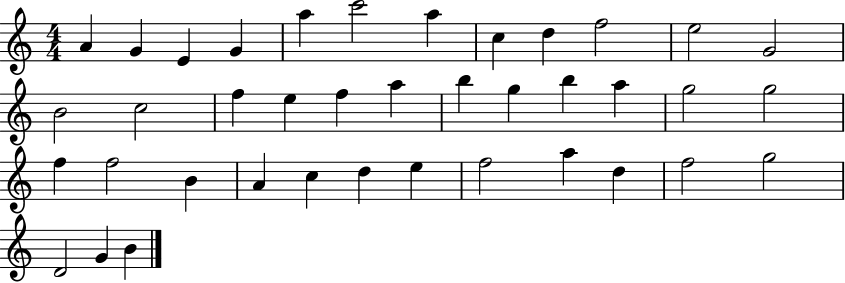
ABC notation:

X:1
T:
M:4/4
L:1/8
K:C
A2 G2 E2 G2 | a2 c'4 a2 | c2 d2 f4 | e4 G4 |
B4 c4 | f2 e2 f2 a2 | b2 g2 b2 a2 | g4 g4 |
f2 f4 B2 | A2 c2 d2 e2 | f4 a2 d2 | f4 g4 |
D4 G2 B2 |]